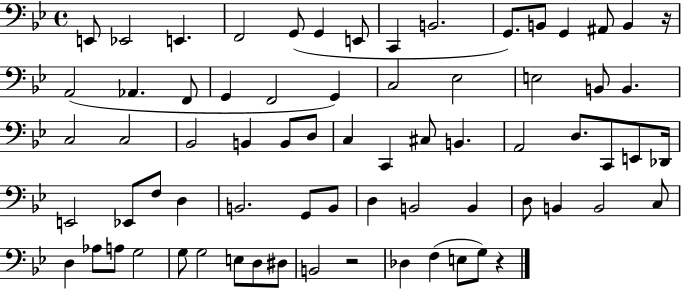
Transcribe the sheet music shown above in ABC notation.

X:1
T:
M:C
L:1/8
K:Bb clef=bass
=E,, _E,,4 =E,,3 | F,,4 (G,, G,,2 =E,, | C,,2 =B,,6 | G,,3/2) =B,, G,,2 ^A,, =B,,2 z/2 |
(A,,4 _A,,3 F,, | G,,2 F,,4 G,,2) | C,4 E,4 | =E,4 =B,, =B,,3 |
C,4 C,4 | B,,4 =B,,2 =B,, D, | C,2 C,,2 ^C, =B,,3 | A,,4 D,3/2 C,, =E,, _D,,/2 |
=E,,4 _E,, F, D,2 | =B,,6 G,, =B,, | D,2 =B,,4 =B,,2 | D, =B,,2 =B,,4 C, |
D,2 _A, =A, G,4 | G, G,4 =E, D, ^D, | =B,,4 z4 | _D,2 (F,2 =E, G,) z2 |]